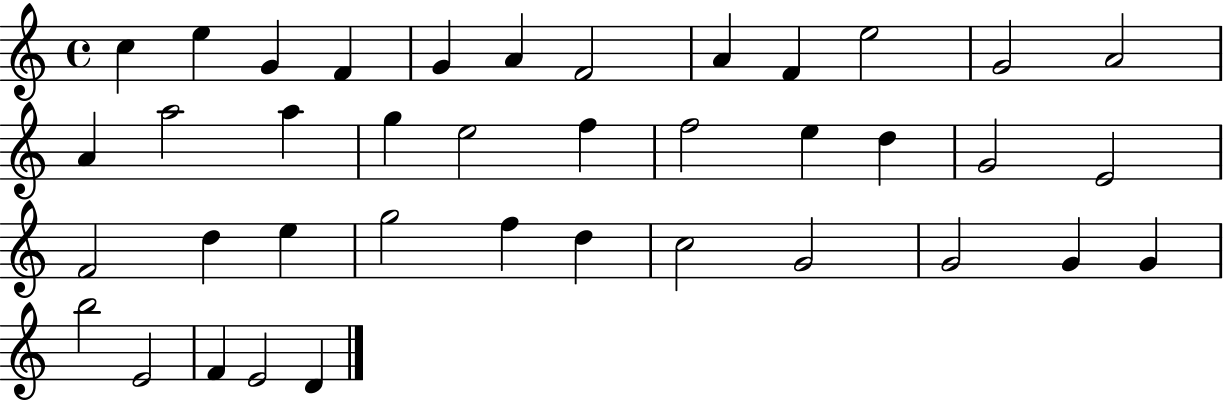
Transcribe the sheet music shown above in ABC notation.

X:1
T:
M:C
L:1/8
K:C
c2 e2 G2 F2 | G2 A2 F4 | A2 F2 e4 | G4 A4 |
A2 a4 a2 | g2 e4 f2 | f4 e2 d2 | G4 E4 |
F4 d2 e2 | g4 f2 d2 | c4 G4 | G4 G2 G2 |
b4 E4 | F2 E4 D2 |]